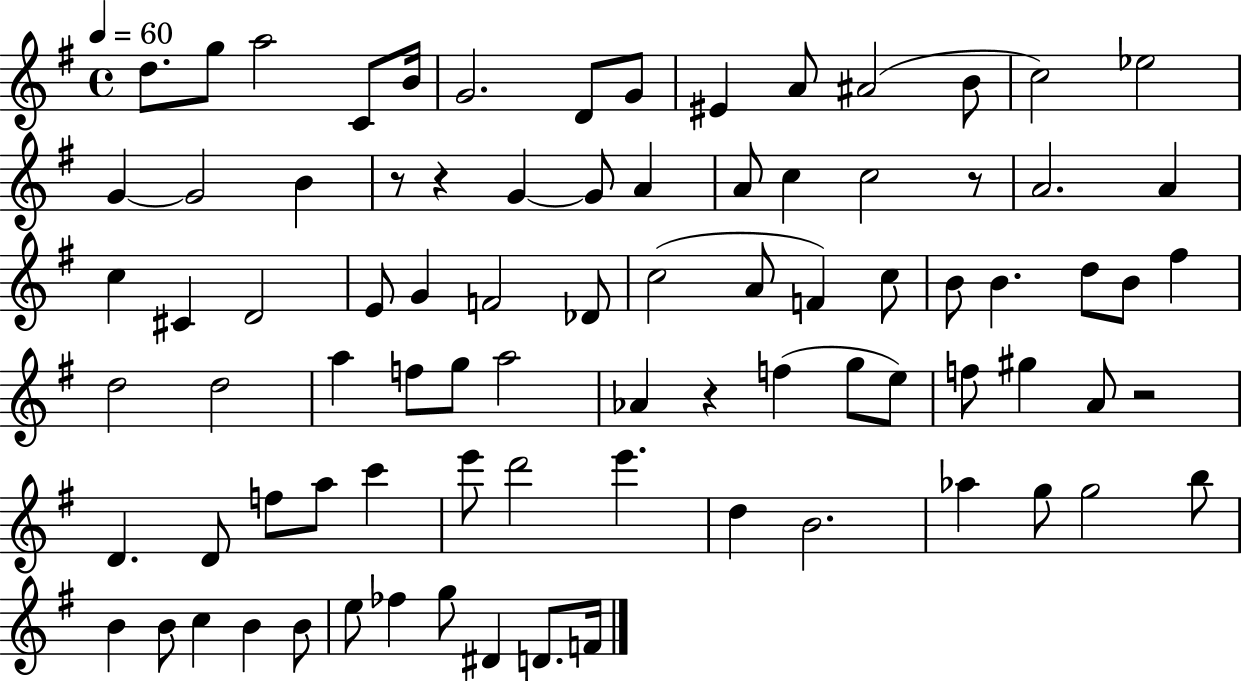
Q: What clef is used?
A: treble